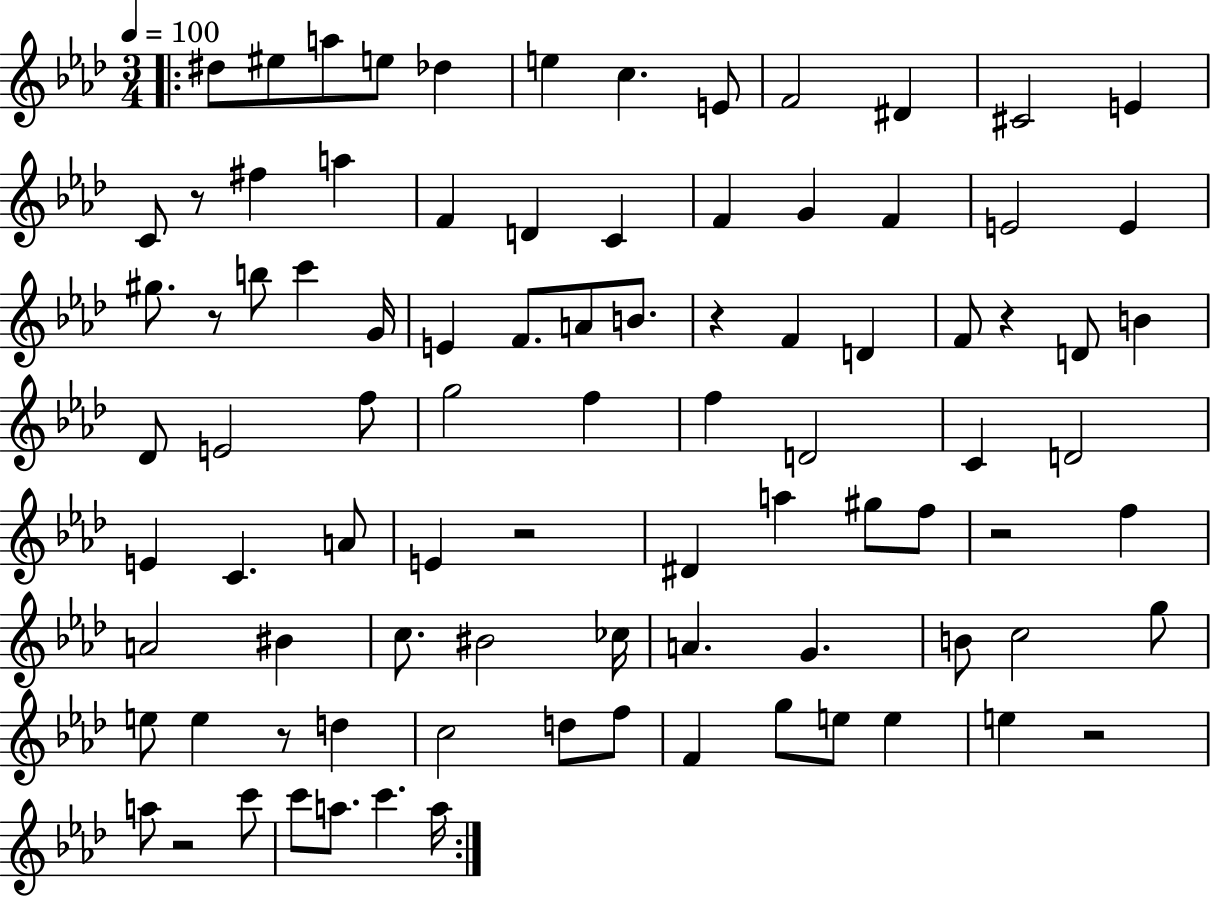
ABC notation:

X:1
T:
M:3/4
L:1/8
Q:1/4=100
K:Ab
|: ^d ^e =a =e _d2 | =e2 c3 =E | F4 ^D2 | ^C4 =E2 |
C z ^f2 =a2 | F2 =D2 C2 | F2 G2 F2 | =E4 =E2 |
^g3/2 z =b c'2 =G/2 | =E2 F3/2 =A =B3/2 | z2 F2 =D2 | F z2 =D =B2 |
D =E4 f | g4 f2 | f2 =D4 | C2 =D4 |
=E2 C3 =A | =E2 z4 | ^D2 =a2 ^g f | z4 f2 |
=A4 ^B2 | c3/2 ^B4 _c/2 | =A3 G3 | =B c4 g |
=e =e2 z =d2 | c4 =d f | F2 g =e =e2 | =e2 z4 |
=a z4 c' | c' =a3/2 c'3 =a/2 :|